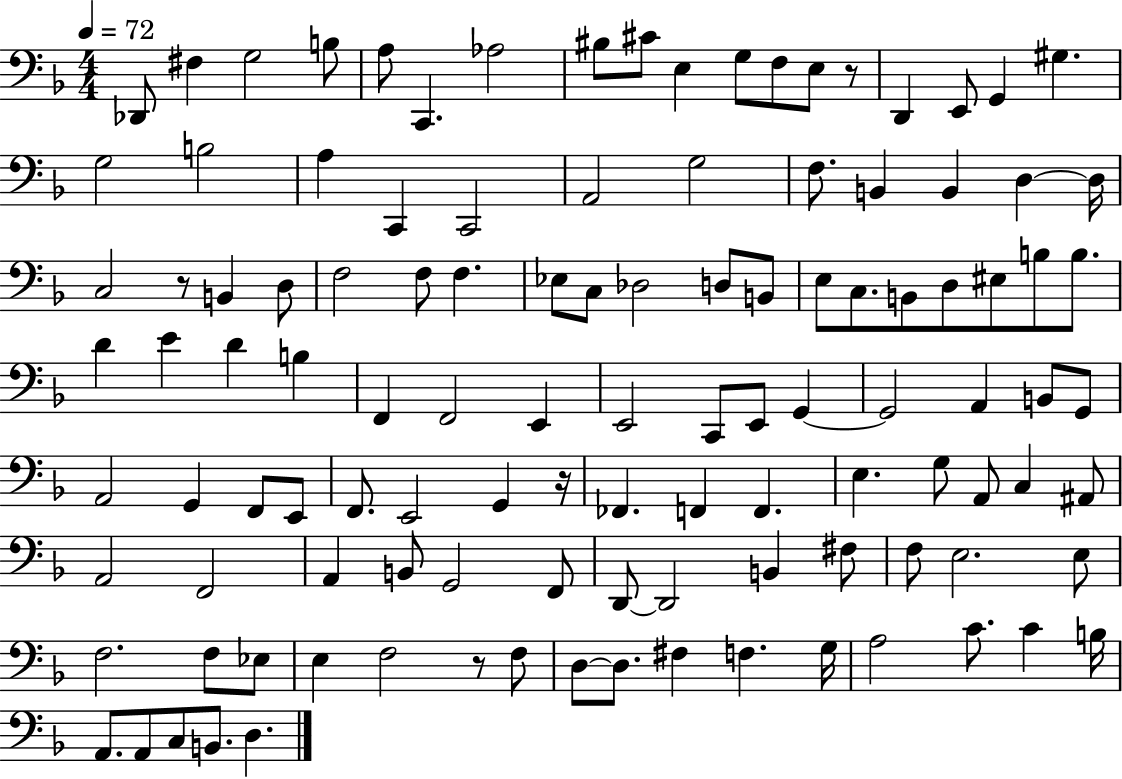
{
  \clef bass
  \numericTimeSignature
  \time 4/4
  \key f \major
  \tempo 4 = 72
  des,8 fis4 g2 b8 | a8 c,4. aes2 | bis8 cis'8 e4 g8 f8 e8 r8 | d,4 e,8 g,4 gis4. | \break g2 b2 | a4 c,4 c,2 | a,2 g2 | f8. b,4 b,4 d4~ d16 | \break c2 r8 b,4 d8 | f2 f8 f4. | ees8 c8 des2 d8 b,8 | e8 c8. b,8 d8 eis8 b8 b8. | \break d'4 e'4 d'4 b4 | f,4 f,2 e,4 | e,2 c,8 e,8 g,4~ | g,2 a,4 b,8 g,8 | \break a,2 g,4 f,8 e,8 | f,8. e,2 g,4 r16 | fes,4. f,4 f,4. | e4. g8 a,8 c4 ais,8 | \break a,2 f,2 | a,4 b,8 g,2 f,8 | d,8~ d,2 b,4 fis8 | f8 e2. e8 | \break f2. f8 ees8 | e4 f2 r8 f8 | d8~ d8. fis4 f4. g16 | a2 c'8. c'4 b16 | \break a,8. a,8 c8 b,8. d4. | \bar "|."
}